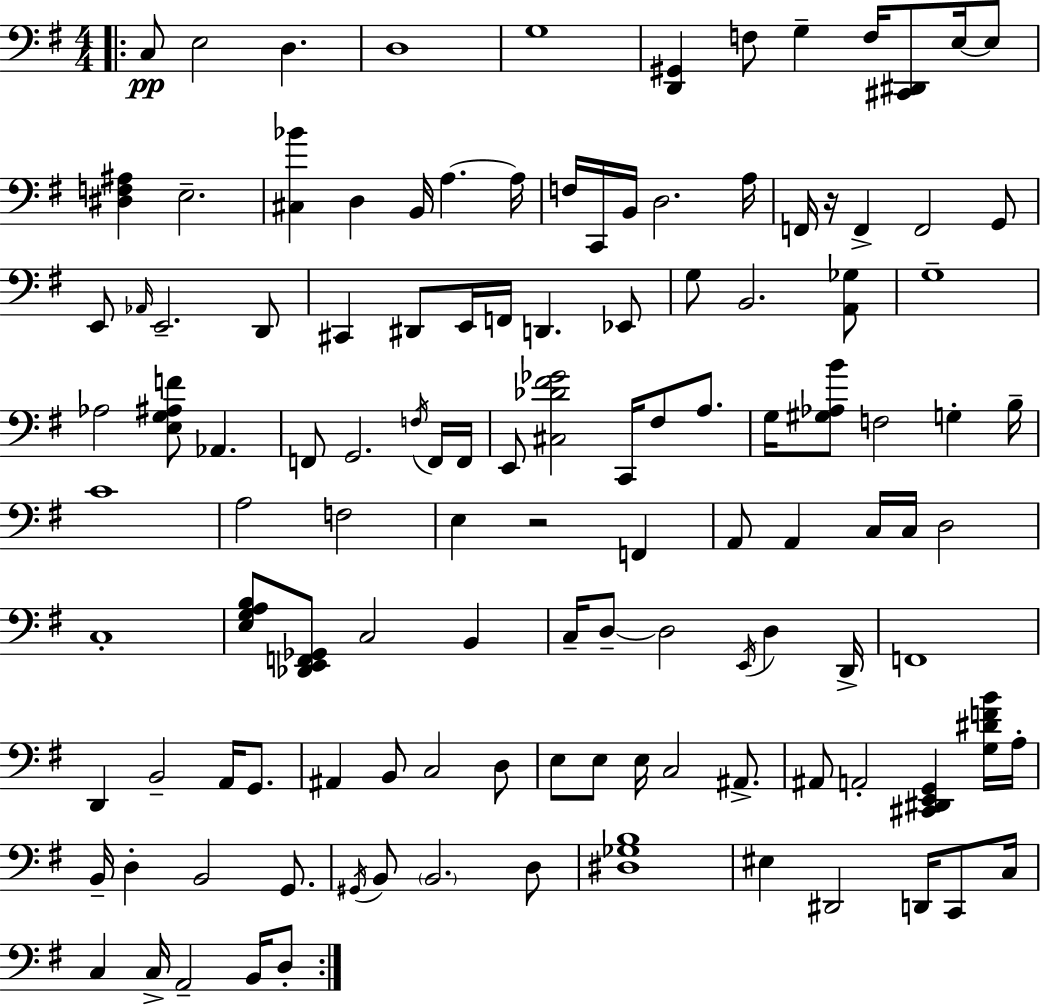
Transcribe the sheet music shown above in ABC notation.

X:1
T:
M:4/4
L:1/8
K:Em clef=bass
|: !pp!C, E,4 D,3 | D,8 | G,8 | [D,,^G,,]2 =F, !tenuto!=G,2 =F,/2 [^C,,^D,,] E,/2- E, |
[^D,=F,^A,]2 !tenuto!E,6 | [^C,_B]2 D,2 =B,,/2 A,3- A,/2 | =F,/2 C,,/2 B,,/2 D,6 A,/2 | =F,,/2 z/2 !accent!=F,,2 =F,,4 G,, |
E,, {_A,,/2} !tenuto!E,,6 D,, | ^C,,2 ^D,, E,,/2 =F,,/2 =D,,3 _E,, | G, B,,6 [A,,_G,] | !tenuto!G,8 |
_A,4 [E,G,^A,=F] _A,,3 | =F,, G,,6 {/=F,/2} =F,,/2 =F,,/2 | E,, [^C,_DF_G]4 =C,,/2 F, A,3/2 | G,/2 [^G,_A,B] =F,4 .=G,2 !tenuto!B,/2 |
C8 | A,4 =F,4 | E,2 z4 =F,,2 | A,, A,,2 C,/2 C,/2 D,4 |
.C,8 | [E,G,A,B,] [_D,,E,,=F,,_G,,] C,4 B,,2 | !tenuto!C,/2 !tenuto!D,- D,4 {/E,,/2} D,2 !accent!D,,/2 | =F,,8 |
D,,2 !tenuto!B,,4 A,,/2 G,,3/2 | ^A,,2 B,, C,4 D, | E, E, E,/2 C,4 !accent!^A,,3/2 | ^A,, .=A,,4 [^C,,^D,,E,,G,,]2 [G,^D=FB]/2 .=A,/2 |
!tenuto!B,,/2 .D,2 B,,4 G,,3/2 | {/^G,,/2} B,, B,,6 D, | [^D,_G,B,]8 | ^E,2 ^D,,4 =D,,/2 C,, C,/2 |
C,2 !accent!C,/2 !tenuto!A,,4 B,,/2 .D, :|